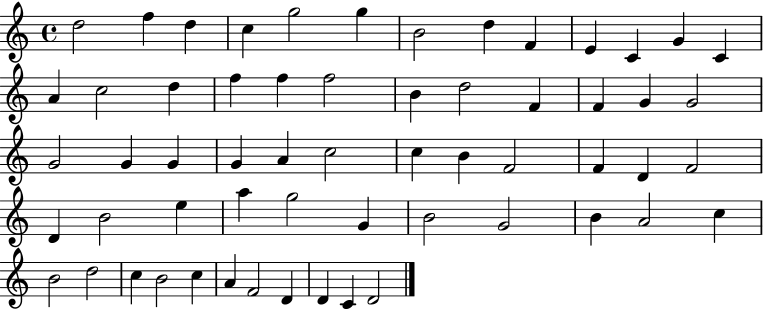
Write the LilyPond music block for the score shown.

{
  \clef treble
  \time 4/4
  \defaultTimeSignature
  \key c \major
  d''2 f''4 d''4 | c''4 g''2 g''4 | b'2 d''4 f'4 | e'4 c'4 g'4 c'4 | \break a'4 c''2 d''4 | f''4 f''4 f''2 | b'4 d''2 f'4 | f'4 g'4 g'2 | \break g'2 g'4 g'4 | g'4 a'4 c''2 | c''4 b'4 f'2 | f'4 d'4 f'2 | \break d'4 b'2 e''4 | a''4 g''2 g'4 | b'2 g'2 | b'4 a'2 c''4 | \break b'2 d''2 | c''4 b'2 c''4 | a'4 f'2 d'4 | d'4 c'4 d'2 | \break \bar "|."
}